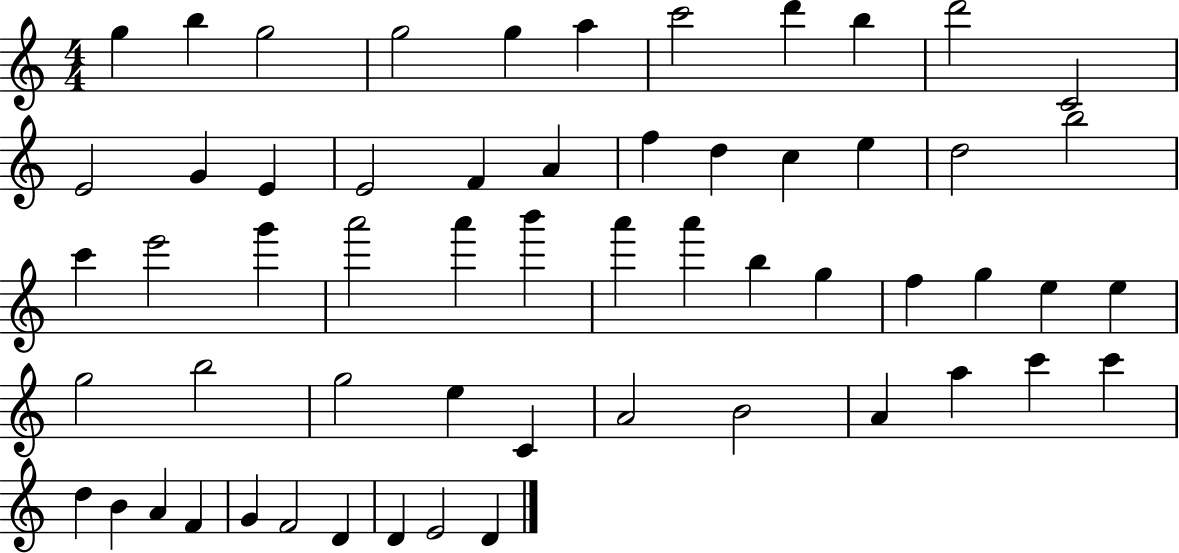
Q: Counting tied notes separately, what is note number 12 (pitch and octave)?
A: E4